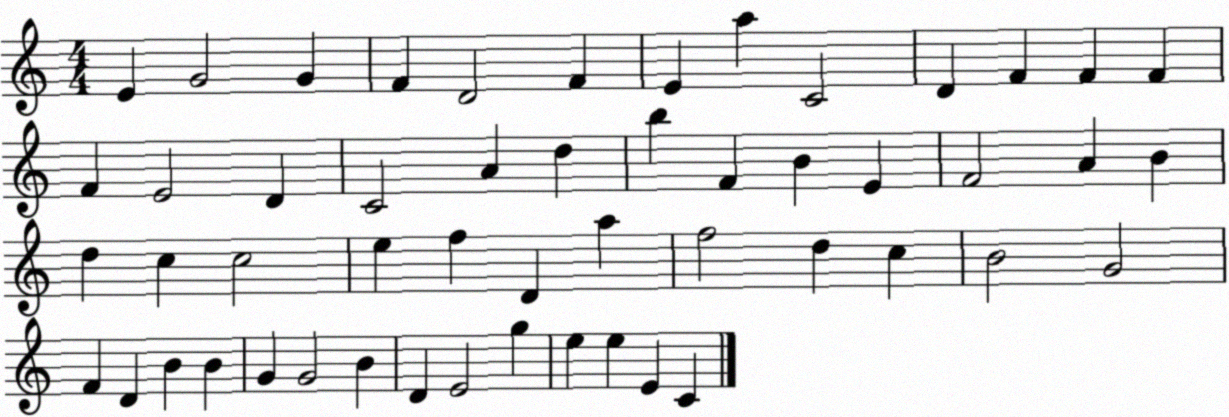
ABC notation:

X:1
T:
M:4/4
L:1/8
K:C
E2 G4 G2 | F2 D4 F2 | E2 a2 C4 | D2 F2 F2 F2 |
F2 E4 D2 | C4 A2 d2 | b2 F2 B2 E2 | F4 A2 B2 |
d2 c2 c4 | e2 f2 D2 a2 | f4 d2 c2 | B4 G4 |
F2 D2 B2 B2 | G2 G4 B2 | D2 E4 g2 | e2 e2 E2 C2 |]